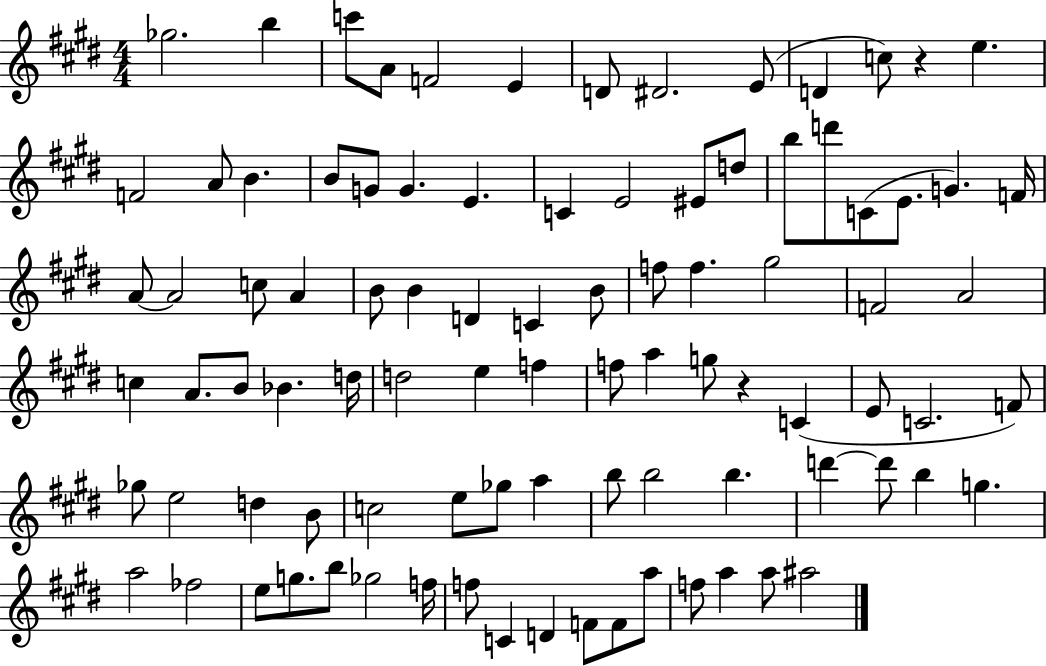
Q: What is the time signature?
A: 4/4